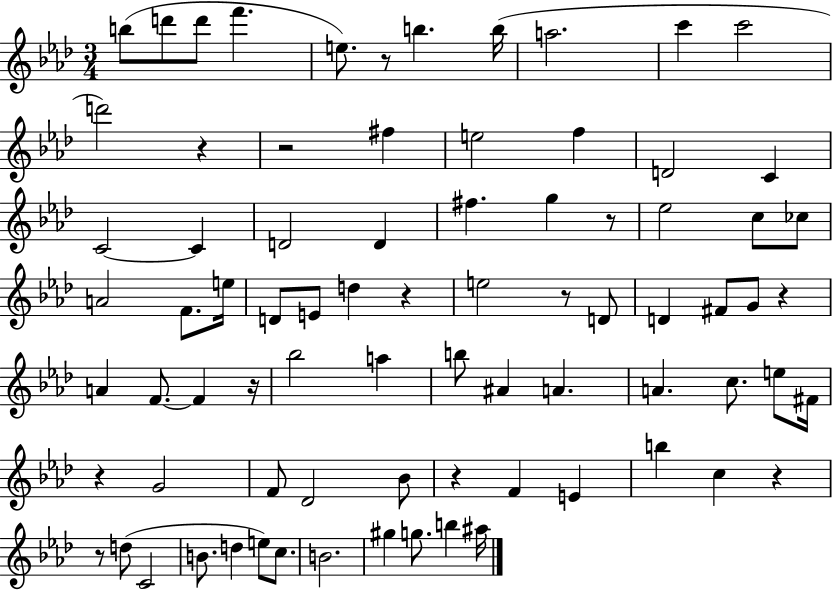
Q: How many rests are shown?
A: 12